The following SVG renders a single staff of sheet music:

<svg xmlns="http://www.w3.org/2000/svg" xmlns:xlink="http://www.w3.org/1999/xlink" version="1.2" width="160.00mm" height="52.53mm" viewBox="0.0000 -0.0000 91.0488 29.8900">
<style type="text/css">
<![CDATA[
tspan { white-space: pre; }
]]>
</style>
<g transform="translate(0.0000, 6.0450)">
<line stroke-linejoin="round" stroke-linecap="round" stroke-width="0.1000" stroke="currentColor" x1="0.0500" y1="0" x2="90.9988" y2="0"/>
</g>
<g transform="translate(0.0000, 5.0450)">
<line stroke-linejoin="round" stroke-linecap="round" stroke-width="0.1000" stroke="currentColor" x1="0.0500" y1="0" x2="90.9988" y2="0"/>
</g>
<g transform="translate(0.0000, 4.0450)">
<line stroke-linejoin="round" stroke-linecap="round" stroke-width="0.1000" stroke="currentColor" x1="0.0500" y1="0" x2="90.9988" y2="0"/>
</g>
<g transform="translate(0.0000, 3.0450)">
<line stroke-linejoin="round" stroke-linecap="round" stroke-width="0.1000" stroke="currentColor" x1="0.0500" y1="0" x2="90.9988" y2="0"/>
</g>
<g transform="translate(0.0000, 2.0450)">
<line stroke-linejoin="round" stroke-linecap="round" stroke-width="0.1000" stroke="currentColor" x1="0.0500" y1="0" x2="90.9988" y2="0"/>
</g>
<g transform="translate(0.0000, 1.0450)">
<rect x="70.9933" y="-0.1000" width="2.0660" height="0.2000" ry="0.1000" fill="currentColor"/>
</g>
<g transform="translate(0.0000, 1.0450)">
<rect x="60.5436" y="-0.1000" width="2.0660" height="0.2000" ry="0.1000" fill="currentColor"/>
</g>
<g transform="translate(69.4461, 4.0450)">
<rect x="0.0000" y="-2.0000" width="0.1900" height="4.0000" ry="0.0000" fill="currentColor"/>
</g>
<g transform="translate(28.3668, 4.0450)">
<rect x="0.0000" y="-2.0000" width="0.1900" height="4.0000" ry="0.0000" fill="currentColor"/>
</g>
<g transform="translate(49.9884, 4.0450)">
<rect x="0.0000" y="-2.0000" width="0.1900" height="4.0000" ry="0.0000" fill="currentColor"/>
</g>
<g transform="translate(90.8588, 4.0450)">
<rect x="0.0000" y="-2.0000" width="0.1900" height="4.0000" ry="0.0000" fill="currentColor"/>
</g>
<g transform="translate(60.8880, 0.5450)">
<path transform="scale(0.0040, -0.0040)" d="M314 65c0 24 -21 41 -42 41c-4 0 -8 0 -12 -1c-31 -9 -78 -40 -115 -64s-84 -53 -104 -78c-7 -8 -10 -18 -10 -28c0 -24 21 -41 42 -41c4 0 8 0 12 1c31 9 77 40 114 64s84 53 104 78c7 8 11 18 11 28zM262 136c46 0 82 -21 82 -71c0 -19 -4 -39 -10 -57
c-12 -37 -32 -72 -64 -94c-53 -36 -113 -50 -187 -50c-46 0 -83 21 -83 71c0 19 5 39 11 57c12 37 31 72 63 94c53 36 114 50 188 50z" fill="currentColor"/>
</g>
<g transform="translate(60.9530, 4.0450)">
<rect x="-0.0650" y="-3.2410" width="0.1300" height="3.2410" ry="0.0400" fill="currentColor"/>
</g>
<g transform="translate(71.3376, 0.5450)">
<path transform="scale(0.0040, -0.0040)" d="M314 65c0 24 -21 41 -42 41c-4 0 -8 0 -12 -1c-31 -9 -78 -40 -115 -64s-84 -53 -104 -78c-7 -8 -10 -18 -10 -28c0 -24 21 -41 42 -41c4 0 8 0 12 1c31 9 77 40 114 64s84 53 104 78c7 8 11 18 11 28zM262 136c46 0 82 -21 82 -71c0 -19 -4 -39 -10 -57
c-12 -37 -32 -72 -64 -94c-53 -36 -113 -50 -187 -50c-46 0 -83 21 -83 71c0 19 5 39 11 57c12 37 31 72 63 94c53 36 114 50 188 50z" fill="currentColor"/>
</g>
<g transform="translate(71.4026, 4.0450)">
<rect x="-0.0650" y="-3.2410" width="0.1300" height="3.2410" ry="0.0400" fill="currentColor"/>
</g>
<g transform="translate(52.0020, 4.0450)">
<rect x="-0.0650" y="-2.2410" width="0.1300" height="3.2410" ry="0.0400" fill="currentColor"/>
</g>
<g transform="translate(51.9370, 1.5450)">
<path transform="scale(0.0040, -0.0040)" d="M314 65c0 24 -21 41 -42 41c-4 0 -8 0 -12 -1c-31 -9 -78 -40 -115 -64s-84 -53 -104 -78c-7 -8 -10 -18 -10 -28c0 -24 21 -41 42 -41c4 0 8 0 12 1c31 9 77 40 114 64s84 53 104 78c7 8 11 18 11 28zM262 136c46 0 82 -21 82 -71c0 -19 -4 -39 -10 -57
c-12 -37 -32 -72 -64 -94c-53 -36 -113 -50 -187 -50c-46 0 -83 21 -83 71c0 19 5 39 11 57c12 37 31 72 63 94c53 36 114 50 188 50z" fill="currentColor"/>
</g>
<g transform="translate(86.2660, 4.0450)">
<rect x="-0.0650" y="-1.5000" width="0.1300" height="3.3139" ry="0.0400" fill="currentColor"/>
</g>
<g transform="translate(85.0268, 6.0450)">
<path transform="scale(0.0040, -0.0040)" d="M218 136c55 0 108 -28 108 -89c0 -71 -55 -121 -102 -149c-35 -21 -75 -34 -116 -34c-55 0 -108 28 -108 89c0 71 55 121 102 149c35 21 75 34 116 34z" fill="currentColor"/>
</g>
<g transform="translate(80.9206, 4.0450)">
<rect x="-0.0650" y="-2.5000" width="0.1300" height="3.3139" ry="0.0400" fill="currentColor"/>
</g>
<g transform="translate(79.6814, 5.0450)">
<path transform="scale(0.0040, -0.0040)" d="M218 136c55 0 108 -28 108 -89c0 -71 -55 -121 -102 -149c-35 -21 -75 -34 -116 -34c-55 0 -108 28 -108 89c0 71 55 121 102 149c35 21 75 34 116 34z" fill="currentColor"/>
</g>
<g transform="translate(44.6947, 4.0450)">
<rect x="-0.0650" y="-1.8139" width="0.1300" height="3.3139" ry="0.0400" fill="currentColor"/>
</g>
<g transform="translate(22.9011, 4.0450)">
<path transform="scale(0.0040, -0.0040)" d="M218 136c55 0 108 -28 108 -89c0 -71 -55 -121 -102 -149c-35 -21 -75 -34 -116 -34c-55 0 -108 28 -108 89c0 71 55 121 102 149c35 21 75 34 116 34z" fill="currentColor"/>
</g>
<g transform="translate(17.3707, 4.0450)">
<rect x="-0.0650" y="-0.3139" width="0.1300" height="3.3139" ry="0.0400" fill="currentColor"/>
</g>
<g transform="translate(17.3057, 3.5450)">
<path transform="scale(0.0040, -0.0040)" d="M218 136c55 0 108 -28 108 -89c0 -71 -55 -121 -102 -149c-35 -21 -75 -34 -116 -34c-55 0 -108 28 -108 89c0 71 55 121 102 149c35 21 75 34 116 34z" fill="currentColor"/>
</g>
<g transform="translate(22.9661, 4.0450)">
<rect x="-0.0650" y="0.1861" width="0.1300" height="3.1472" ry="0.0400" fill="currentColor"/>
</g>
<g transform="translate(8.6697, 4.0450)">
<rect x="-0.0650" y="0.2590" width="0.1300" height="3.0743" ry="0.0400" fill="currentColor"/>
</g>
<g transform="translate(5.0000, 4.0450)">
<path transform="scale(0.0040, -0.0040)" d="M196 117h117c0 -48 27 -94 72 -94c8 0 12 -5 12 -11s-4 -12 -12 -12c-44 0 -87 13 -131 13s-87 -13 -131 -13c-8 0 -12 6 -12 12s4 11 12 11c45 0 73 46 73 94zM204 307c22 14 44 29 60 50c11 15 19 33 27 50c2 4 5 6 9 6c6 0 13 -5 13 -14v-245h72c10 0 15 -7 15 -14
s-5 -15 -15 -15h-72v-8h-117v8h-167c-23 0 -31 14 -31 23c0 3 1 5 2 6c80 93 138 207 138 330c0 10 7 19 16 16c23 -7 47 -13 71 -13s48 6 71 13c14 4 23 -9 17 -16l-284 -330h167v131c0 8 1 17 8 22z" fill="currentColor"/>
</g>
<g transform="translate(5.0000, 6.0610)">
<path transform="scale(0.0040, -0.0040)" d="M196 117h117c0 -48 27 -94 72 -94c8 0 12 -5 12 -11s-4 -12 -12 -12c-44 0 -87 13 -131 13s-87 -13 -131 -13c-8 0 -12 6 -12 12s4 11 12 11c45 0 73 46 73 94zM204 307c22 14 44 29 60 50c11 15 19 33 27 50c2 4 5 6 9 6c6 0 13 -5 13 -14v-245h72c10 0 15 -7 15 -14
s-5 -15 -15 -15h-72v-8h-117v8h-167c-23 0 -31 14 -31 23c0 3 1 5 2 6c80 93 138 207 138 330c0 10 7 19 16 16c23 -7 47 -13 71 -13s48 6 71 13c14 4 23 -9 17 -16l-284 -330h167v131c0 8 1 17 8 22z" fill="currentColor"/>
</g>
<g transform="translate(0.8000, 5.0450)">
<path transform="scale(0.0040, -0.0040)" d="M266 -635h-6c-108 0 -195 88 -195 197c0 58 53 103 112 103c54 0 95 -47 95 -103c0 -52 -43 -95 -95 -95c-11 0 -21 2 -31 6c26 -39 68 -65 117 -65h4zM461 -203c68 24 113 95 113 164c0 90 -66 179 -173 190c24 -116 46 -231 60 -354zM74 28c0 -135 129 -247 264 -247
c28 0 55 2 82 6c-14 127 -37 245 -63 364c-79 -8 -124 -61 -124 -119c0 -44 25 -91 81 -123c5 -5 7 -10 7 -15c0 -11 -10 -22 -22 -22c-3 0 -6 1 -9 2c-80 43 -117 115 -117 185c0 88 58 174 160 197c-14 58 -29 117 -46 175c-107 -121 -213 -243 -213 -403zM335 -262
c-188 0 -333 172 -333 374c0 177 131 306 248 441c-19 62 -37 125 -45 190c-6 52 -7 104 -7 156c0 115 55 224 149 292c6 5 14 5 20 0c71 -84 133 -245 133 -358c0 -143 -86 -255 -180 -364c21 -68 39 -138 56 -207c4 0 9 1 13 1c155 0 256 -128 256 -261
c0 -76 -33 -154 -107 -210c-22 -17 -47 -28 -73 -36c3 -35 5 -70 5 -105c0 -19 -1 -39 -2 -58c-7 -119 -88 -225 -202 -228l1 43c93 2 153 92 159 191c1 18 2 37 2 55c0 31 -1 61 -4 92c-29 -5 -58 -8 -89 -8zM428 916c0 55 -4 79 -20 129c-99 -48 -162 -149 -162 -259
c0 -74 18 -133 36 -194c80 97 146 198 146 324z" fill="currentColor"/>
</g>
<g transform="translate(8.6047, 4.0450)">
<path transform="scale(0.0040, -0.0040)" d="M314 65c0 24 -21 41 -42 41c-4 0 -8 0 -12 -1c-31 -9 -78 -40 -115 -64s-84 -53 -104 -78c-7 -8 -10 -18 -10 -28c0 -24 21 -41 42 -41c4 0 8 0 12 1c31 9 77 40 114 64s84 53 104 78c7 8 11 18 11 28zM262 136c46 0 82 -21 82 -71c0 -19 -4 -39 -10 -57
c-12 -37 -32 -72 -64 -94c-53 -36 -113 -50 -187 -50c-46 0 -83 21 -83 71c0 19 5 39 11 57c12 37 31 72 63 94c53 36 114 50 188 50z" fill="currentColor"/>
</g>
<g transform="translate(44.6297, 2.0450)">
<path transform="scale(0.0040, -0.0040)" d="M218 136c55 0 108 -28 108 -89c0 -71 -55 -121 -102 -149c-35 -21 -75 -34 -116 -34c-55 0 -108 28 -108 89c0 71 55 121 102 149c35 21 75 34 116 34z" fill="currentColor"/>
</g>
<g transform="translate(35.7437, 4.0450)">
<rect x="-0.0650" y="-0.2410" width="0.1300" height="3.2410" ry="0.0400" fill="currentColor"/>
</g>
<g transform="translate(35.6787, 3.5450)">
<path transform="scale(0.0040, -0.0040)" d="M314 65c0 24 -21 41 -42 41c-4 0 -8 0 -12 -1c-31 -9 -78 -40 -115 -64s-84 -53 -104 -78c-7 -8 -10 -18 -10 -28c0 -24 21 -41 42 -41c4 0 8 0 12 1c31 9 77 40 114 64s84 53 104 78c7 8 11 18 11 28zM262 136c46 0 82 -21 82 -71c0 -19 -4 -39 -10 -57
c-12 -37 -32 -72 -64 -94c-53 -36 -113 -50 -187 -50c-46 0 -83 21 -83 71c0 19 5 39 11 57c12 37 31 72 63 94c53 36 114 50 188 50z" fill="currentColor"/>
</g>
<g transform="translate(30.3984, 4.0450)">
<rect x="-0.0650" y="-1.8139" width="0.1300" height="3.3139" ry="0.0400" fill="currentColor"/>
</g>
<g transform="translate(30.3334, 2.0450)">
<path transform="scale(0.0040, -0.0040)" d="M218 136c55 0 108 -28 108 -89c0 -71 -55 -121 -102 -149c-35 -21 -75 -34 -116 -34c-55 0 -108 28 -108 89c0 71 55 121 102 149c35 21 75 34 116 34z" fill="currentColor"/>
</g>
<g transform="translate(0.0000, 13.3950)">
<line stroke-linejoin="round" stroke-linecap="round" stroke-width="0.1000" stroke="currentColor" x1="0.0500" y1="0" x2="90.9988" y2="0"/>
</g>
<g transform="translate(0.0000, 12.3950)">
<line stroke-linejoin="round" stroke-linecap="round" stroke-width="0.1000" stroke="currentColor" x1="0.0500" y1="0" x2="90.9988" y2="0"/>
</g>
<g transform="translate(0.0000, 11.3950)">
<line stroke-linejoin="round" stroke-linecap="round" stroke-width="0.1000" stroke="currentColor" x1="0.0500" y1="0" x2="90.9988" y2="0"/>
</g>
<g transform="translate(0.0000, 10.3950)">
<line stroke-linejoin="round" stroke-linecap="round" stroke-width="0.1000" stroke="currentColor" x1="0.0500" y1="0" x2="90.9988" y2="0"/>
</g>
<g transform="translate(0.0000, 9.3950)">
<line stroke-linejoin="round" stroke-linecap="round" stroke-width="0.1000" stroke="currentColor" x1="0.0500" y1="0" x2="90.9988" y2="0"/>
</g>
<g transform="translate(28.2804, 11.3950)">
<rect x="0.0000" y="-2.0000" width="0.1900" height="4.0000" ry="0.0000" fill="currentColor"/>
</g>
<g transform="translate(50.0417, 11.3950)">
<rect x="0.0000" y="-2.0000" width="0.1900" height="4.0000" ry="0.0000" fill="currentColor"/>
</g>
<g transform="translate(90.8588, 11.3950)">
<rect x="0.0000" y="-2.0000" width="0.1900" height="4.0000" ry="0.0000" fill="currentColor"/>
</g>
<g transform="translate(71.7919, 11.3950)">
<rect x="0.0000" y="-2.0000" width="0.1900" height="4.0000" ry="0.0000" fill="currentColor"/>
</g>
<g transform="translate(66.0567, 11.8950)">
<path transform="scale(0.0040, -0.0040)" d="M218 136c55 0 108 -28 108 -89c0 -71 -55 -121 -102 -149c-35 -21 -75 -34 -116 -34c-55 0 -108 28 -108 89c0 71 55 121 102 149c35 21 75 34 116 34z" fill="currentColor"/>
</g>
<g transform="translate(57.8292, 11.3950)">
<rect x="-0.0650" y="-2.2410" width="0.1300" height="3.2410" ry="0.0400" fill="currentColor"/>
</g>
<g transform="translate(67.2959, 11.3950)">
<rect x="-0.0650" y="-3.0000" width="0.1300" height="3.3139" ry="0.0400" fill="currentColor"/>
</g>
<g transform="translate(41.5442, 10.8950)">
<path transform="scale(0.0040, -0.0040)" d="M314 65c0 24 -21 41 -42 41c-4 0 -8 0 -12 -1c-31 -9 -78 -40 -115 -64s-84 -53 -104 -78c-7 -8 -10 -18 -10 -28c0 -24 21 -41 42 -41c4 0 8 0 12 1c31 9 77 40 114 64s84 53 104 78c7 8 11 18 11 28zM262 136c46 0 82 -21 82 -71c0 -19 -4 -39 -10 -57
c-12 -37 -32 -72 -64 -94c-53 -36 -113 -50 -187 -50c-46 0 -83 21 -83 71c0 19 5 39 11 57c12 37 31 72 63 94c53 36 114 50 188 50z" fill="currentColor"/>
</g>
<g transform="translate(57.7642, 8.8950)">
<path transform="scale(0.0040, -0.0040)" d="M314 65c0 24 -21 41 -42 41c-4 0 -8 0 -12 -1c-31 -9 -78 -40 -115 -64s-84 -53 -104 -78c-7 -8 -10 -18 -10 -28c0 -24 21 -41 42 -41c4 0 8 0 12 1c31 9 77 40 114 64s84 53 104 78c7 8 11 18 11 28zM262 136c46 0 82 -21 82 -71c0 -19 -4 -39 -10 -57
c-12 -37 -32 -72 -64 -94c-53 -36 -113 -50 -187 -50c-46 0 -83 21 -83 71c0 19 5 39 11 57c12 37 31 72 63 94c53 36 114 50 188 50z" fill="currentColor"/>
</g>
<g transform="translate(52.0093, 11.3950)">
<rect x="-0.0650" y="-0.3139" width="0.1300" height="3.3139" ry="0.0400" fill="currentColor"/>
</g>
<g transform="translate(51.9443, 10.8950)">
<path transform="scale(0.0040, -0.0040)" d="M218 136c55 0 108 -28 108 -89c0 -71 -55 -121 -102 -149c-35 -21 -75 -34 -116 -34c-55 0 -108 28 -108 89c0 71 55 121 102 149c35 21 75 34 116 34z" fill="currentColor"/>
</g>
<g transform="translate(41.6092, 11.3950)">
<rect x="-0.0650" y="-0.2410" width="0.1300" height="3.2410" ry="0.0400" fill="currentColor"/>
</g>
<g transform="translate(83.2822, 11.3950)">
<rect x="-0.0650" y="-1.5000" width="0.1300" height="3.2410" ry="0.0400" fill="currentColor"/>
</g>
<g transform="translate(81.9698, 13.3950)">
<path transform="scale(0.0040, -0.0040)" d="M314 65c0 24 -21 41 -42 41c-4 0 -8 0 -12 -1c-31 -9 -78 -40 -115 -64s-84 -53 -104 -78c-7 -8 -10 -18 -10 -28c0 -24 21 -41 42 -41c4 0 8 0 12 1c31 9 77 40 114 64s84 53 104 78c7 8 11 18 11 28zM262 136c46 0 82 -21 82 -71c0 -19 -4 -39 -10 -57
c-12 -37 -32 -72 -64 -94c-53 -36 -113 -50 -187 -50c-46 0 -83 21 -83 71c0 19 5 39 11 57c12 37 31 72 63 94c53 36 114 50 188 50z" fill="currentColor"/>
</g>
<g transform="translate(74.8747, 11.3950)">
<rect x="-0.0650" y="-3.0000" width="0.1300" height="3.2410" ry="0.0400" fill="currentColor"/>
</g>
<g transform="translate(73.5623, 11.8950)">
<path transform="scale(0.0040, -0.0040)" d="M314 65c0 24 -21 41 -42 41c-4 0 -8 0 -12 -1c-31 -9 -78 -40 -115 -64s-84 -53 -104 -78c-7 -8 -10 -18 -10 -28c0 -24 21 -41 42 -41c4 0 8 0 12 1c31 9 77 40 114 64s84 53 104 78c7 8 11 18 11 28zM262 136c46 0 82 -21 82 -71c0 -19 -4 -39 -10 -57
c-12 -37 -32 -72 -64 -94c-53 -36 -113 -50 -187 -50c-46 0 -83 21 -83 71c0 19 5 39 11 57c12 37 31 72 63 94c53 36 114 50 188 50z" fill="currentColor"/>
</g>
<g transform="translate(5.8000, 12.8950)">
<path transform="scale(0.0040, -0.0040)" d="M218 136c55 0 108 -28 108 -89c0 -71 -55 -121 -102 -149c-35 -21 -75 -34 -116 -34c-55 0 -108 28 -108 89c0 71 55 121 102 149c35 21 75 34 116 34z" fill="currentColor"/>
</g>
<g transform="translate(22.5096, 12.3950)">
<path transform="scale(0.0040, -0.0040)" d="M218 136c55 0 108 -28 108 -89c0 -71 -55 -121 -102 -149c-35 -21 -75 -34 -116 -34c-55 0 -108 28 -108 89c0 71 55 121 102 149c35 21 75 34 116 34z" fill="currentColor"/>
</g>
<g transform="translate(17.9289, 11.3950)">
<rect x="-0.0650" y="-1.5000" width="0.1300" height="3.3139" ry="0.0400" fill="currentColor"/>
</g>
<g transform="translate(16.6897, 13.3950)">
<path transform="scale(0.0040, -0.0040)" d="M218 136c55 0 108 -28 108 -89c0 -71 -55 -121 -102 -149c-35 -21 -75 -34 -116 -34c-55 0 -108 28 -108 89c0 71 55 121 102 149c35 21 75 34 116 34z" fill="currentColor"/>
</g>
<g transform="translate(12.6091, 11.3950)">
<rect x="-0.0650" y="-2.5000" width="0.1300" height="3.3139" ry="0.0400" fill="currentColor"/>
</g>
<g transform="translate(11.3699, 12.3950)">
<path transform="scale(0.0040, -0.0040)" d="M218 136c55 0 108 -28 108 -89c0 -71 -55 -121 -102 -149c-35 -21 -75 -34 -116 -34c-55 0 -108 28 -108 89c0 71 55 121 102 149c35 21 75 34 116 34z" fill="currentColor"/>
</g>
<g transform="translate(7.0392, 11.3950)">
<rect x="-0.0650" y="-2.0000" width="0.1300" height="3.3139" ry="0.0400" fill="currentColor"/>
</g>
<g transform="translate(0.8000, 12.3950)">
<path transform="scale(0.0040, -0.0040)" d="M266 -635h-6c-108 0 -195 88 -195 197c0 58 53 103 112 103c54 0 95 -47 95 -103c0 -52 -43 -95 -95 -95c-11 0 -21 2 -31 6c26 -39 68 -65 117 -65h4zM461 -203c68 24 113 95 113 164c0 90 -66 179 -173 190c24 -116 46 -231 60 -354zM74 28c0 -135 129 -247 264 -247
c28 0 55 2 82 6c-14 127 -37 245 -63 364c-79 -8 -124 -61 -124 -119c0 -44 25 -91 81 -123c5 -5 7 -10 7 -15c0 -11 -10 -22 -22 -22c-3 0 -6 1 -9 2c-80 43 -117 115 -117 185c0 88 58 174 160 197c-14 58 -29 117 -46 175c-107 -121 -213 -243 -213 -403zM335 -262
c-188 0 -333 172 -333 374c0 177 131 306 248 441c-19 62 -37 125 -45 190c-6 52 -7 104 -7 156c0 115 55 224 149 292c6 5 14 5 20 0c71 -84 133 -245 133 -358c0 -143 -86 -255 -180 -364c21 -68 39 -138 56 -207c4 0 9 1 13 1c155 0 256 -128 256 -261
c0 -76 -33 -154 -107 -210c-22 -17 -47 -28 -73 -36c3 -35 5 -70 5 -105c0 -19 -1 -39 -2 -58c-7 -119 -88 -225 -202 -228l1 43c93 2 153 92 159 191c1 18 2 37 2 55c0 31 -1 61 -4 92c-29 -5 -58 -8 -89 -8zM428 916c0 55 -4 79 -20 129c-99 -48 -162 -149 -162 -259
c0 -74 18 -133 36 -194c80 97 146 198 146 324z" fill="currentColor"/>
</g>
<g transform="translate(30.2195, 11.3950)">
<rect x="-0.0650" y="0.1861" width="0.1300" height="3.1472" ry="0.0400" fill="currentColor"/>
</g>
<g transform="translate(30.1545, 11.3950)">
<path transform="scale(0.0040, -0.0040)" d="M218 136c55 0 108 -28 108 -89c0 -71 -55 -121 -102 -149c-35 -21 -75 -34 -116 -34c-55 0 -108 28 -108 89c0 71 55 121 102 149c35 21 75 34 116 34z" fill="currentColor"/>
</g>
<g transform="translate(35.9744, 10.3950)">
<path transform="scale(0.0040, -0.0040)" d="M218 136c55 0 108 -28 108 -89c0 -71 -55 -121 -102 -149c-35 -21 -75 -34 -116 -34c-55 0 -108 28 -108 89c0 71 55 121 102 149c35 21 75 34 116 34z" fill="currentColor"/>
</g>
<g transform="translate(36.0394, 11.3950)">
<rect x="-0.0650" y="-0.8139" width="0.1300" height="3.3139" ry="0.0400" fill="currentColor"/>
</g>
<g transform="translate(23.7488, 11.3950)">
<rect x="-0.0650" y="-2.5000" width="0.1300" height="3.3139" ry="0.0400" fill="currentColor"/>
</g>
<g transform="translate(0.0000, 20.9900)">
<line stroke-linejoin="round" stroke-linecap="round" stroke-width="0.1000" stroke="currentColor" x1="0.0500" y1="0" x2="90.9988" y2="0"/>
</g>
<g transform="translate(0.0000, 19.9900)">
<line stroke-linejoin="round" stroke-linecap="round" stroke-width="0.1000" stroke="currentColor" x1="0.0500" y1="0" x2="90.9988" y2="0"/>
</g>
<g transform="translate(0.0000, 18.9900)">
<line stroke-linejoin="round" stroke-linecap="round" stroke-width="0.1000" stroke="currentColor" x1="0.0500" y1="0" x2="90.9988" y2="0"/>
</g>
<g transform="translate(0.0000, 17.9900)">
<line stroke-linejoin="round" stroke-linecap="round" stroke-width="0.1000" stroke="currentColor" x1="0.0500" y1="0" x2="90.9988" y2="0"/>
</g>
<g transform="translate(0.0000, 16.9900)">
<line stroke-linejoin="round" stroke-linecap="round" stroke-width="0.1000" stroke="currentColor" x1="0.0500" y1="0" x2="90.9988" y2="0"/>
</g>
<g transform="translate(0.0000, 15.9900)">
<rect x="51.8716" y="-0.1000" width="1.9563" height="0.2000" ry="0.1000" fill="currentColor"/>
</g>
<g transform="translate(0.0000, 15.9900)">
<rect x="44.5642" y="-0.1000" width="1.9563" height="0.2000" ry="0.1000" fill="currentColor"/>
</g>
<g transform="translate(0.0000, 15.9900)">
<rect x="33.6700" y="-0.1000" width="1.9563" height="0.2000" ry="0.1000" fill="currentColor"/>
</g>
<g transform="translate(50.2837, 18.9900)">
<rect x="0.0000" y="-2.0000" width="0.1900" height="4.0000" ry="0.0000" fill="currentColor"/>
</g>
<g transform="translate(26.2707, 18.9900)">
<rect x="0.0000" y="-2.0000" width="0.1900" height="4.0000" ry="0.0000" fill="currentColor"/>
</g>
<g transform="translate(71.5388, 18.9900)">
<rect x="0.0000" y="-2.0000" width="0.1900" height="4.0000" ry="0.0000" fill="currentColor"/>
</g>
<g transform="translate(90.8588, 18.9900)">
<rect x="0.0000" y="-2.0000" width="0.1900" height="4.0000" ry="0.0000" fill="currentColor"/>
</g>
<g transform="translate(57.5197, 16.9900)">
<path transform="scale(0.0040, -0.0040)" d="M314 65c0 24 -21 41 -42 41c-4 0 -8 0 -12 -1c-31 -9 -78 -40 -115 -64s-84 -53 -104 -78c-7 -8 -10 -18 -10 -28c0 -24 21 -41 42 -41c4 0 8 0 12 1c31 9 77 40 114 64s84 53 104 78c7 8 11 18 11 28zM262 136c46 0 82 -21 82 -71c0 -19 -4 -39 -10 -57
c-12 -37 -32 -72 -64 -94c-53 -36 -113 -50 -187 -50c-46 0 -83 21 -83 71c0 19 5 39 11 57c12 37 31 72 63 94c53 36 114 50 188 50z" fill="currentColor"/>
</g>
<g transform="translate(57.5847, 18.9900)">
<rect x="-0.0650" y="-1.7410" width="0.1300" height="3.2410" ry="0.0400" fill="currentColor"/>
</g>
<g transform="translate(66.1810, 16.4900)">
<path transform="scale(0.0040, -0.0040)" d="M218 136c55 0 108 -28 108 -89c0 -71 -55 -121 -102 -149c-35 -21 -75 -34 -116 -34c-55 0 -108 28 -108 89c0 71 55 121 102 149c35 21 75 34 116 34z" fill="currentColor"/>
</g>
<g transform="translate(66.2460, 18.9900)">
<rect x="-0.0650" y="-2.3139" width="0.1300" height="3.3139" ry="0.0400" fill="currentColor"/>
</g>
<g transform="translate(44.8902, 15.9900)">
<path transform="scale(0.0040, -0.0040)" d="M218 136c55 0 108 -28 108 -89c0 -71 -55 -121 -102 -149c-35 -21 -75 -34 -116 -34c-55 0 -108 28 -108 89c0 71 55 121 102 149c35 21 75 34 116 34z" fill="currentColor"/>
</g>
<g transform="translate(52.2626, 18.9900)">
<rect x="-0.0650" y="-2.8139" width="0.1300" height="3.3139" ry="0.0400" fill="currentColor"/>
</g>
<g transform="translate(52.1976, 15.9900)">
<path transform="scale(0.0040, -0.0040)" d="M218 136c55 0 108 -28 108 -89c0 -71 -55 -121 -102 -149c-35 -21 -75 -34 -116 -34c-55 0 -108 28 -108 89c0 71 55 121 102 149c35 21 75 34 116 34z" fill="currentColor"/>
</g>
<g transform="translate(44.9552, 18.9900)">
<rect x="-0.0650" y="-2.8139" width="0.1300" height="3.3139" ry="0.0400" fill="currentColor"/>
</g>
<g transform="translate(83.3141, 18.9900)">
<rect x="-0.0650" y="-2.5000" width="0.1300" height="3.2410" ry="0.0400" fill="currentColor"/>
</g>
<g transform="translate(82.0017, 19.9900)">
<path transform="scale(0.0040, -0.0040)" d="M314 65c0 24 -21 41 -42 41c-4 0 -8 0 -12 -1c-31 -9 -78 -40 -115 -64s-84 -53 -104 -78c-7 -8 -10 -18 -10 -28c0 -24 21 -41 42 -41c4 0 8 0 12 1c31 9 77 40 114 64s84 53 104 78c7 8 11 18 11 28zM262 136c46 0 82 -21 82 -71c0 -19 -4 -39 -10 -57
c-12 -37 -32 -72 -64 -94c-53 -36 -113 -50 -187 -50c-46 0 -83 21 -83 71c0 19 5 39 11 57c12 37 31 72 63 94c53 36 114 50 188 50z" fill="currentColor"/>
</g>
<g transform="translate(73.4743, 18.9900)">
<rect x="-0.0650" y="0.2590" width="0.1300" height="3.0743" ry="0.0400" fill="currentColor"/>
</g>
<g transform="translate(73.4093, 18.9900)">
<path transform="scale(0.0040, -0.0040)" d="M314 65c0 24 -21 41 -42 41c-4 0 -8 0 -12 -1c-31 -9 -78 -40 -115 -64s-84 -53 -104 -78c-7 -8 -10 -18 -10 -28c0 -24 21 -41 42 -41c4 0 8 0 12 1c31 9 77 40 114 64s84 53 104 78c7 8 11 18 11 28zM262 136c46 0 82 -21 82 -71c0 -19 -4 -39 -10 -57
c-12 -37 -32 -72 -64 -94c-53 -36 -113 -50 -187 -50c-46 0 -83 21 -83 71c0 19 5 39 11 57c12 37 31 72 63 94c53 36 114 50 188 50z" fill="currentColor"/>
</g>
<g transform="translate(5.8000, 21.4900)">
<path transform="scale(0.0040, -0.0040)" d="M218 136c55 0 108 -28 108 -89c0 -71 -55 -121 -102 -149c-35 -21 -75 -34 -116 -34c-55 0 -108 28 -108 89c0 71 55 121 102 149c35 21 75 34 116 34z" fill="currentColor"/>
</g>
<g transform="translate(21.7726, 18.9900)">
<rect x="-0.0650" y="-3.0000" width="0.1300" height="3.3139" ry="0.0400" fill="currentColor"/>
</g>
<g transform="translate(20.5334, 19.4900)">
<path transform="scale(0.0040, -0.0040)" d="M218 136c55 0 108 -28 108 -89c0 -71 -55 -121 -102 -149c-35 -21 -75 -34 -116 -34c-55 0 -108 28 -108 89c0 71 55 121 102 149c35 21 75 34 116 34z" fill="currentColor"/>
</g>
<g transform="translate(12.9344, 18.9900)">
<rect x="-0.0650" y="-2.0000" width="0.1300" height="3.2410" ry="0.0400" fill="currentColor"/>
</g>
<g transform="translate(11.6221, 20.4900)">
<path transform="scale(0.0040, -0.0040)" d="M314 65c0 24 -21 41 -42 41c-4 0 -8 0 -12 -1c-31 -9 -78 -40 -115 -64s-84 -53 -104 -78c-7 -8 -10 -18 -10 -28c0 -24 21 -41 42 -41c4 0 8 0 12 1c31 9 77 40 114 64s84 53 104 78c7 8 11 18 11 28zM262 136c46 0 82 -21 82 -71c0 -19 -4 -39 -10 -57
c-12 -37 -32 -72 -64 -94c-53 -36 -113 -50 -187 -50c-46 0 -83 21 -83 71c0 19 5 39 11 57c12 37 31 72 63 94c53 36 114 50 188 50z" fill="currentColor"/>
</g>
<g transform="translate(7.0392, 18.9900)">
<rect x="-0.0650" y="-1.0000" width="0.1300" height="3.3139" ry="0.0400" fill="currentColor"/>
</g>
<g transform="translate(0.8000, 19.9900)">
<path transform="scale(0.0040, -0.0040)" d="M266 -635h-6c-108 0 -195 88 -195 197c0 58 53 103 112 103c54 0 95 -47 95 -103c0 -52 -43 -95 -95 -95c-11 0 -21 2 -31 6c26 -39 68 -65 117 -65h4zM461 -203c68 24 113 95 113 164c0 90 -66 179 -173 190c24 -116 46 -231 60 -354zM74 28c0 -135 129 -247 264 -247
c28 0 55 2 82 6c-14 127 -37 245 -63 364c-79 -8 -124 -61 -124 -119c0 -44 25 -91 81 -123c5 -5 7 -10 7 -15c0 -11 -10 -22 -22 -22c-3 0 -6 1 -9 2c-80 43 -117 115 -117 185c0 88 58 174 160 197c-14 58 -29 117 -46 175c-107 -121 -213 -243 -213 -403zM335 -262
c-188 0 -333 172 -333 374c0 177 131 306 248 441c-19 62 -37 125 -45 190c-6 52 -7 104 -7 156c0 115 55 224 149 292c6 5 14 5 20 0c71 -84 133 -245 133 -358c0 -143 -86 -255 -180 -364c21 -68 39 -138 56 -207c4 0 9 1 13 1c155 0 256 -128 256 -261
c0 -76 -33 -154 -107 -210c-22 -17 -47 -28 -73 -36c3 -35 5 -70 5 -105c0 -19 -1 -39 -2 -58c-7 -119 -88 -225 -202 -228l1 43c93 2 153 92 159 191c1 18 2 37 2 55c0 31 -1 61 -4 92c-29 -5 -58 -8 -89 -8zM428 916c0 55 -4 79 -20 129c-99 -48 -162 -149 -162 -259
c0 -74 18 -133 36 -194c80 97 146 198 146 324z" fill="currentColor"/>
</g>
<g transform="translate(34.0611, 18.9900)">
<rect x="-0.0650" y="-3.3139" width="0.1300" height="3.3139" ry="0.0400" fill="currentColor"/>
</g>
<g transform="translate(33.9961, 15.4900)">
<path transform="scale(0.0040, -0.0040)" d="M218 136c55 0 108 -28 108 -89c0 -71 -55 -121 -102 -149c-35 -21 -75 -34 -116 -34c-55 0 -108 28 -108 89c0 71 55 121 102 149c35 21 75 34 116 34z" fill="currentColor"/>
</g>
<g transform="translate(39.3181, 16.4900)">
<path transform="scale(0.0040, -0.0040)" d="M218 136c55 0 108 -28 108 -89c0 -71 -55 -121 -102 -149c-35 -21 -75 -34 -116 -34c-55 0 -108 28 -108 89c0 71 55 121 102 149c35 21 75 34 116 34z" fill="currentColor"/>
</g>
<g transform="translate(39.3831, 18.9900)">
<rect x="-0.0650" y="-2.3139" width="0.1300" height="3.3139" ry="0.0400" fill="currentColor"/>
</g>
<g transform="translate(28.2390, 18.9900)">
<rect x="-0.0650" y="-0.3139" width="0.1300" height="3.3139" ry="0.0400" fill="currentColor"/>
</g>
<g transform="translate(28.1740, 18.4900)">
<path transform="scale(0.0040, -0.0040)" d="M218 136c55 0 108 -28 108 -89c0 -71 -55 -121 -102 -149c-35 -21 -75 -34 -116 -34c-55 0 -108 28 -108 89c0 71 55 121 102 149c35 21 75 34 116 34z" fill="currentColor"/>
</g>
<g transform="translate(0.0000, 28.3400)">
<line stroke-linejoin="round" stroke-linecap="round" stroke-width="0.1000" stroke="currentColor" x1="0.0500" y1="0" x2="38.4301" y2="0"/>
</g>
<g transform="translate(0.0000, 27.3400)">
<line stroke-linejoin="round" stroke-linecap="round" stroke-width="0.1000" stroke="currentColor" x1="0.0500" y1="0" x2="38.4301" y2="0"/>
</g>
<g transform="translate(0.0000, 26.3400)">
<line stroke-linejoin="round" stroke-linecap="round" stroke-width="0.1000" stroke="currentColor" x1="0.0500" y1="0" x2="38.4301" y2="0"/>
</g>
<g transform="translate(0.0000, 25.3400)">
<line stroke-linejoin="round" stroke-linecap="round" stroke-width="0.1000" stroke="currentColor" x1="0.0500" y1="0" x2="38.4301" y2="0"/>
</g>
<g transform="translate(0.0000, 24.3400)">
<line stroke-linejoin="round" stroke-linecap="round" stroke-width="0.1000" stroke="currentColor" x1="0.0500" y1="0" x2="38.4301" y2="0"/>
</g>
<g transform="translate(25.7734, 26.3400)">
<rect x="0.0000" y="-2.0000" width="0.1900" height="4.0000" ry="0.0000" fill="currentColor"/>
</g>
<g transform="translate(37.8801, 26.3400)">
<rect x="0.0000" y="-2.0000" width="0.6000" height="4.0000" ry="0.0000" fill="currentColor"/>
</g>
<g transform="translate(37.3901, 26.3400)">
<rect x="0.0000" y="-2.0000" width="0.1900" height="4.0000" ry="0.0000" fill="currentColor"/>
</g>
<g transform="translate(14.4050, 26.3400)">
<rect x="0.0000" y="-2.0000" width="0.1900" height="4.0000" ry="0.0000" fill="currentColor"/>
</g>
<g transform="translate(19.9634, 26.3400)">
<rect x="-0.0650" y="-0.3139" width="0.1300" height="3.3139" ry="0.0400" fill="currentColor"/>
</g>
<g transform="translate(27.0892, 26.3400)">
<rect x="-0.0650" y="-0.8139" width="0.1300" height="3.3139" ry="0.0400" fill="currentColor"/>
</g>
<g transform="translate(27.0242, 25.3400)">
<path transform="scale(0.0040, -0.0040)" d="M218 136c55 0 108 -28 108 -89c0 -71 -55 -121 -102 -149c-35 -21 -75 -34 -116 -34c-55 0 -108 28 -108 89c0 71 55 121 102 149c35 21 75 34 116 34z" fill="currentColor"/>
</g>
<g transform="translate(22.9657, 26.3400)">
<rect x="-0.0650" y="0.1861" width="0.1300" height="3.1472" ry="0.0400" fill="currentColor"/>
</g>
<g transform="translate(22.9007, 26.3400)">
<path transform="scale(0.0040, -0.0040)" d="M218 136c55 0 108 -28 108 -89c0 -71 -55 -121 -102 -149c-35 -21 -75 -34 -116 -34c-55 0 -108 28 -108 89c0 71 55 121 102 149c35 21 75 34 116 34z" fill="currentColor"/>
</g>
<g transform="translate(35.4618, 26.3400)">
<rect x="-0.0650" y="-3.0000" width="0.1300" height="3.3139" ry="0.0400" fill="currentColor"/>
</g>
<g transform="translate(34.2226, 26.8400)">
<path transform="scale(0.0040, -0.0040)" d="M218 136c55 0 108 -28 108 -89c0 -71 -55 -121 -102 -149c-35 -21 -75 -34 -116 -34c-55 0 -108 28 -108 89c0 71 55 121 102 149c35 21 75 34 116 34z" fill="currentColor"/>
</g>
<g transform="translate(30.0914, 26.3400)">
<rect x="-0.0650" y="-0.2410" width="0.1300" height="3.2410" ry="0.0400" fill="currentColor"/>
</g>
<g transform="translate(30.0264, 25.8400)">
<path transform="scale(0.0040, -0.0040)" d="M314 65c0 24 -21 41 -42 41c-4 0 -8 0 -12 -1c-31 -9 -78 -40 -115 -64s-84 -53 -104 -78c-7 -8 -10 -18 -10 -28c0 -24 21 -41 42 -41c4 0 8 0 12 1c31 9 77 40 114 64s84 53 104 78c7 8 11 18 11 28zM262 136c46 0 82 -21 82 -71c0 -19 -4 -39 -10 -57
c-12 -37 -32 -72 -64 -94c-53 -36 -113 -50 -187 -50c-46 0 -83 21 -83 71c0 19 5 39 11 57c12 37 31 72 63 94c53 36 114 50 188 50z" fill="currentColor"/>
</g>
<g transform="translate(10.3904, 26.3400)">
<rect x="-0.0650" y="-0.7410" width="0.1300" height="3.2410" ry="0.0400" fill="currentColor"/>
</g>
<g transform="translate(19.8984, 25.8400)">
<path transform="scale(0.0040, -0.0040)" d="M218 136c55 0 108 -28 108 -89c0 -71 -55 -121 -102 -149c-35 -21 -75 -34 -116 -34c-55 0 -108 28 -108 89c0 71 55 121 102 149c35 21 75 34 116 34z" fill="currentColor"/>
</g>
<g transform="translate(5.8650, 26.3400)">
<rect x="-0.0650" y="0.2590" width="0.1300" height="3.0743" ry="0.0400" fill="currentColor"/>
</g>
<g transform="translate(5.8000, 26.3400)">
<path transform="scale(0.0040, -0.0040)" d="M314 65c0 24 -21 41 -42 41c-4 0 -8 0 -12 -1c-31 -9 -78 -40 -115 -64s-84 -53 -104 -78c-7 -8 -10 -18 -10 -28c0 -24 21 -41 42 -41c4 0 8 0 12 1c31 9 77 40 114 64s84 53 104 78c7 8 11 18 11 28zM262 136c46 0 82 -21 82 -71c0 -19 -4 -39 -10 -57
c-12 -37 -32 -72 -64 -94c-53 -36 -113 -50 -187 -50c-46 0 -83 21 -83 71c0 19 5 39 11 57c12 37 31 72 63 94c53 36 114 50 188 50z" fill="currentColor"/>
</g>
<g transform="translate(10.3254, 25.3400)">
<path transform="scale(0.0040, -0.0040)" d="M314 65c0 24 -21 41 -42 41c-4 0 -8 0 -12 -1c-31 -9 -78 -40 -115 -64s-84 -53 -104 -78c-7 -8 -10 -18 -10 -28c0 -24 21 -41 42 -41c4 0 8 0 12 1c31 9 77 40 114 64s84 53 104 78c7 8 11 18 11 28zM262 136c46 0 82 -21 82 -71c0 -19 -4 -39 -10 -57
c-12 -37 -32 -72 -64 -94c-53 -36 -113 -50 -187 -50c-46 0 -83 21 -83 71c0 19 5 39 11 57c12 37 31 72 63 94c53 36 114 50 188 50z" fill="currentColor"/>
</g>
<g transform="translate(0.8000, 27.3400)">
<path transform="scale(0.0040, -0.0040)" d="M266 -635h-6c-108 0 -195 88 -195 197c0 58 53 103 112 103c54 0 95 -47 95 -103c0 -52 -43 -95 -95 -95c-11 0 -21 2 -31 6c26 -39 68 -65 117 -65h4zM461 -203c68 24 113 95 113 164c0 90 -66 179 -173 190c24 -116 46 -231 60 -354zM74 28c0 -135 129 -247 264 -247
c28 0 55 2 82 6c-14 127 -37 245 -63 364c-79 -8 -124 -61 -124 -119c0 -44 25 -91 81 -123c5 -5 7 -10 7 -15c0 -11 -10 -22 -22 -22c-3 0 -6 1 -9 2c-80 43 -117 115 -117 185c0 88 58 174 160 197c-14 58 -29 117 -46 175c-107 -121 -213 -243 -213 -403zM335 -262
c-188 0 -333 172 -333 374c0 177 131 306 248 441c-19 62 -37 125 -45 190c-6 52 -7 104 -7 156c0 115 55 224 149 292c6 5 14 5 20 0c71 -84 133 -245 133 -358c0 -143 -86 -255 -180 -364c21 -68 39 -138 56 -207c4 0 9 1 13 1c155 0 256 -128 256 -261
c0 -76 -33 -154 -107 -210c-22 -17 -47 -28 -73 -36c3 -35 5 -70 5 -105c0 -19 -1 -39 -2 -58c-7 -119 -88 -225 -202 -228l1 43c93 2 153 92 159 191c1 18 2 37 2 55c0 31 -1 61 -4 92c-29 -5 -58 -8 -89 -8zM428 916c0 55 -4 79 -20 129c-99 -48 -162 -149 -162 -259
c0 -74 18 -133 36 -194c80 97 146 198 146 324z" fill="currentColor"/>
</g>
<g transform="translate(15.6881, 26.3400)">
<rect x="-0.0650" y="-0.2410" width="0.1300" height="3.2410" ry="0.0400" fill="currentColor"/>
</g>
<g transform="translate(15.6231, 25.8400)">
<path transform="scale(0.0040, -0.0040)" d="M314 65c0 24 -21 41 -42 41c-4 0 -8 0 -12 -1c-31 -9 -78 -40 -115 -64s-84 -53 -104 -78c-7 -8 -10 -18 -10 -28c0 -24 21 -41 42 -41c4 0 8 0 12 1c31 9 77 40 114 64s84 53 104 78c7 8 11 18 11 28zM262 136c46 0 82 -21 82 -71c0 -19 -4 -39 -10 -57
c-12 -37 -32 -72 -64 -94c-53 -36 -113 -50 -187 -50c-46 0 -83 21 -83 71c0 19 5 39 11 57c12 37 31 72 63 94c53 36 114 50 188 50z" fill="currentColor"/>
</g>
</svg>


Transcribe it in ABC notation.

X:1
T:
M:4/4
L:1/8
K:C
B4 c2 B2 | f2 c4 f2 | g4 b4 | b4 G2 E2 |
F2 G2 E2 G2 | B2 d2 c4 | c2 g4 A2 | A4 E4 |
D2 F4 A2 | c2 b2 g2 a2 | a2 f4 g2 | B4 G4 |
B4 d4 | c4 c2 B2 | d2 c4 A2 |]